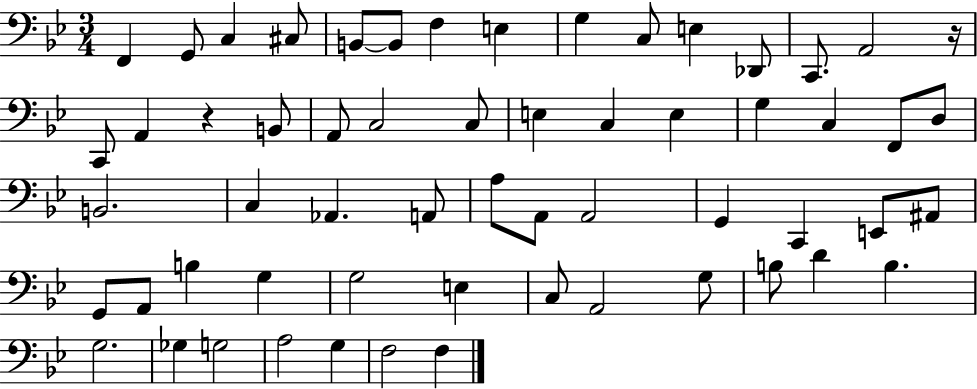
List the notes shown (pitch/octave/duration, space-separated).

F2/q G2/e C3/q C#3/e B2/e B2/e F3/q E3/q G3/q C3/e E3/q Db2/e C2/e. A2/h R/s C2/e A2/q R/q B2/e A2/e C3/h C3/e E3/q C3/q E3/q G3/q C3/q F2/e D3/e B2/h. C3/q Ab2/q. A2/e A3/e A2/e A2/h G2/q C2/q E2/e A#2/e G2/e A2/e B3/q G3/q G3/h E3/q C3/e A2/h G3/e B3/e D4/q B3/q. G3/h. Gb3/q G3/h A3/h G3/q F3/h F3/q